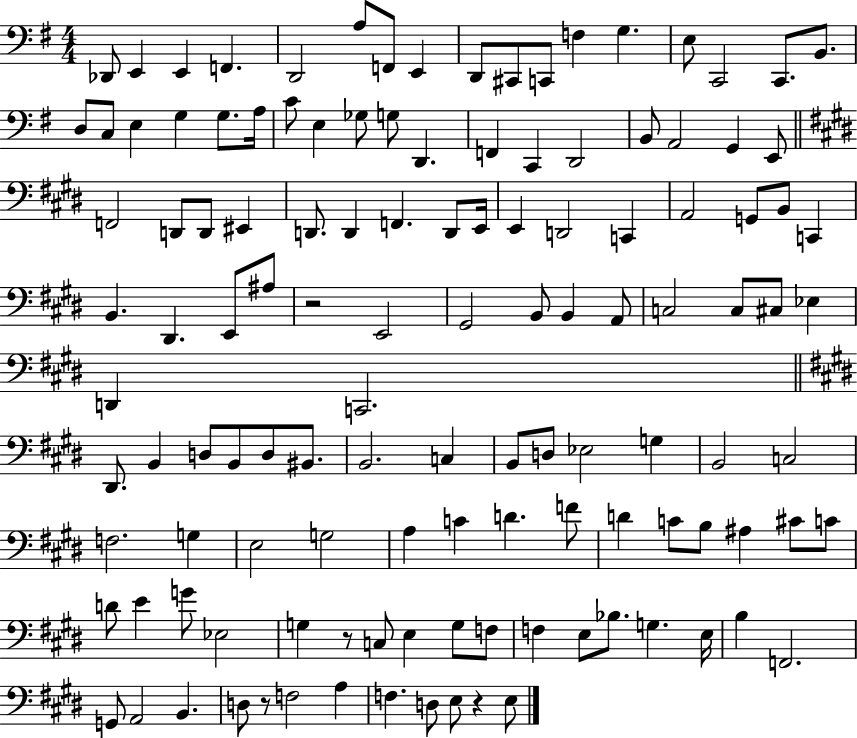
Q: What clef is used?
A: bass